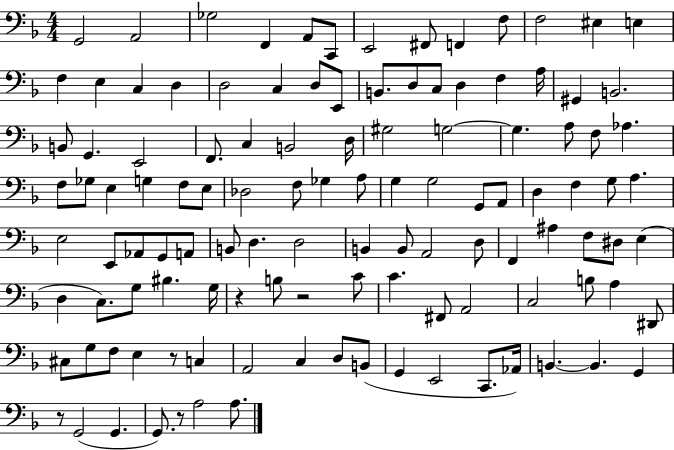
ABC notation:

X:1
T:
M:4/4
L:1/8
K:F clef=bass
G,,4 A,,4 | _G,4 F,,2 A,, C,, | E,,4 ^F,, =F,,2 =F, | F,4 ^E,2 =E,2 |
F,2 E,2 C,2 D,2 | D,4 C,2 D, E,, | =B,,3/2 D, C, D,2 F,2 A,/2 | ^G,,2 =B,,6 |
=B,, G,,3 E,,4 | F,,3/2 C,2 =B,,4 D,/2 | ^G,4 =G,4- | G,3 A, F, _A,3 |
F, _G, E,2 =G,2 F, E, | _D,4 F, _G,2 A, | G,2 G,4 G,, A,, | D,2 F,2 G, A,3 |
E,4 E,, _A,, G,, =A,, | =B,, D,3 D,4 | =B,,2 =B,, A,,4 D, | F,,2 ^A,2 F, ^D, (E,2 |
D,2 C,3/2) G, ^B,3 G,/2 | z2 =B, z4 C | C3 ^F,, A,,4 | C,4 =B, A,2 ^D,, |
^C, G, F, E,2 z =C,2 | A,,4 C,2 D, (=B,, | G,,2 E,,4 C,,3/2 _A,,/2) | =B,,3- =B,,3 G,,2 |
z (G,,4 G,,3 | G,,3/2) z A,4 A,3/2 |]